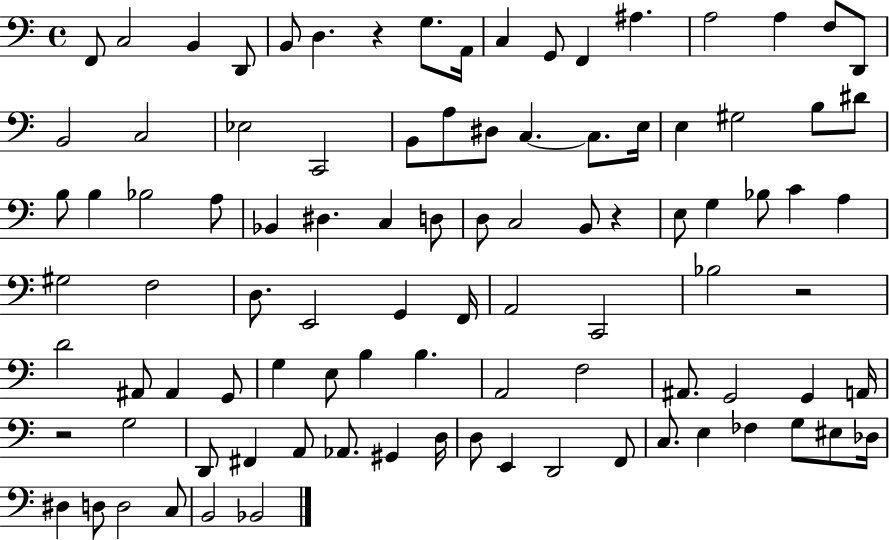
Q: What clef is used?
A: bass